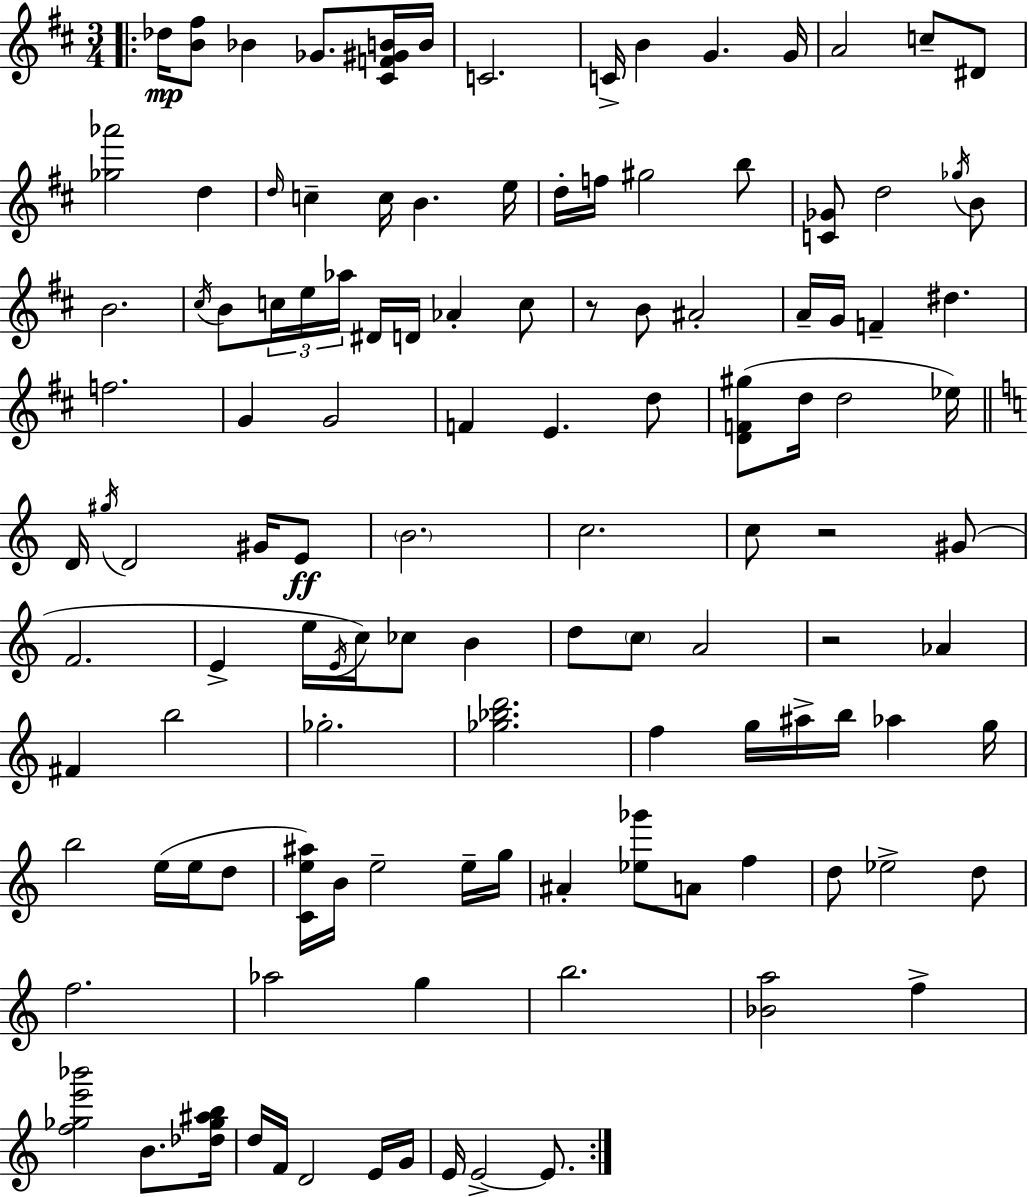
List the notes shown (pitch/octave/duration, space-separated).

Db5/s [B4,F#5]/e Bb4/q Gb4/e. [C#4,F4,G#4,B4]/s B4/s C4/h. C4/s B4/q G4/q. G4/s A4/h C5/e D#4/e [Gb5,Ab6]/h D5/q {D5/s} C5/q C5/s B4/q. E5/s D5/s F5/s G#5/h B5/e [C4,Gb4]/e D5/h {Gb5/s} B4/e B4/h. {C#5/s} B4/e 3(C5/s E5/s Ab5/s) D#4/s D4/s Ab4/q C5/e R/e B4/e A#4/h A4/s G4/s F4/q D#5/q. F5/h. G4/q G4/h F4/q E4/q. D5/e [D4,F4,G#5]/e D5/s D5/h Eb5/s D4/s {G#5/s} D4/h G#4/s E4/e B4/h. C5/h. C5/e R/h G#4/e F4/h. E4/q E5/s {E4/s} C5/s Cb5/e B4/q D5/e C5/e A4/h R/h Ab4/q F#4/q B5/h Gb5/h. [Gb5,Bb5,D6]/h. F5/q G5/s A#5/s B5/s Ab5/q G5/s B5/h E5/s E5/s D5/e [C4,E5,A#5]/s B4/s E5/h E5/s G5/s A#4/q [Eb5,Gb6]/e A4/e F5/q D5/e Eb5/h D5/e F5/h. Ab5/h G5/q B5/h. [Bb4,A5]/h F5/q [F5,Gb5,E6,Bb6]/h B4/e. [Db5,Gb5,A#5,B5]/s D5/s F4/s D4/h E4/s G4/s E4/s E4/h E4/e.